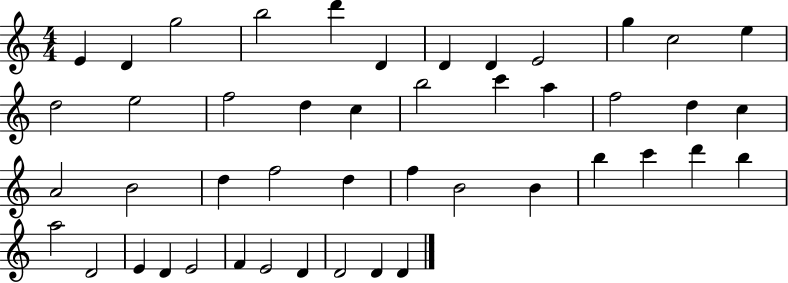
E4/q D4/q G5/h B5/h D6/q D4/q D4/q D4/q E4/h G5/q C5/h E5/q D5/h E5/h F5/h D5/q C5/q B5/h C6/q A5/q F5/h D5/q C5/q A4/h B4/h D5/q F5/h D5/q F5/q B4/h B4/q B5/q C6/q D6/q B5/q A5/h D4/h E4/q D4/q E4/h F4/q E4/h D4/q D4/h D4/q D4/q